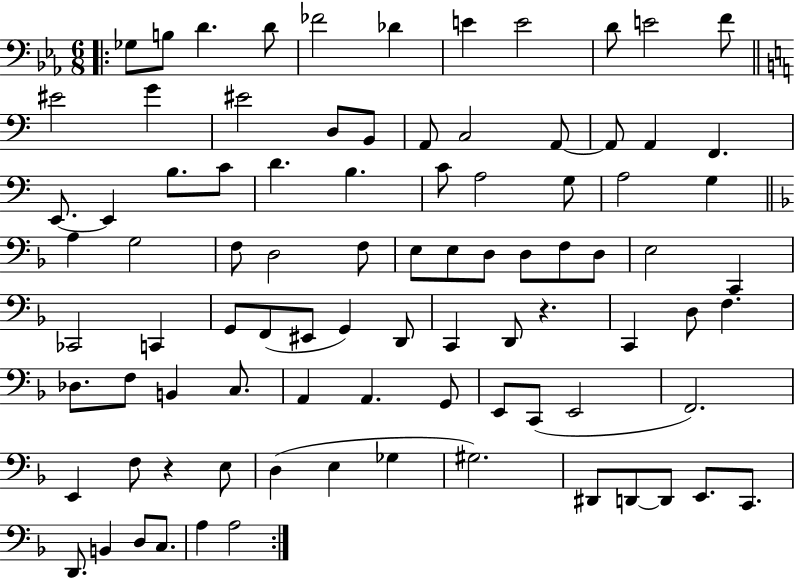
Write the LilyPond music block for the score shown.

{
  \clef bass
  \numericTimeSignature
  \time 6/8
  \key ees \major
  \repeat volta 2 { \bar ".|:" ges8 b8 d'4. d'8 | fes'2 des'4 | e'4 e'2 | d'8 e'2 f'8 | \break \bar "||" \break \key c \major eis'2 g'4 | eis'2 d8 b,8 | a,8 c2 a,8~ | a,8 a,4 f,4. | \break e,8.~ e,4 b8. c'8 | d'4. b4. | c'8 a2 g8 | a2 g4 | \break \bar "||" \break \key d \minor a4 g2 | f8 d2 f8 | e8 e8 d8 d8 f8 d8 | e2 c,4 | \break ces,2 c,4 | g,8 f,8( eis,8 g,4) d,8 | c,4 d,8 r4. | c,4 d8 f4. | \break des8. f8 b,4 c8. | a,4 a,4. g,8 | e,8 c,8( e,2 | f,2.) | \break e,4 f8 r4 e8 | d4( e4 ges4 | gis2.) | dis,8 d,8~ d,8 e,8. c,8. | \break d,8. b,4 d8 c8. | a4 a2 | }
}